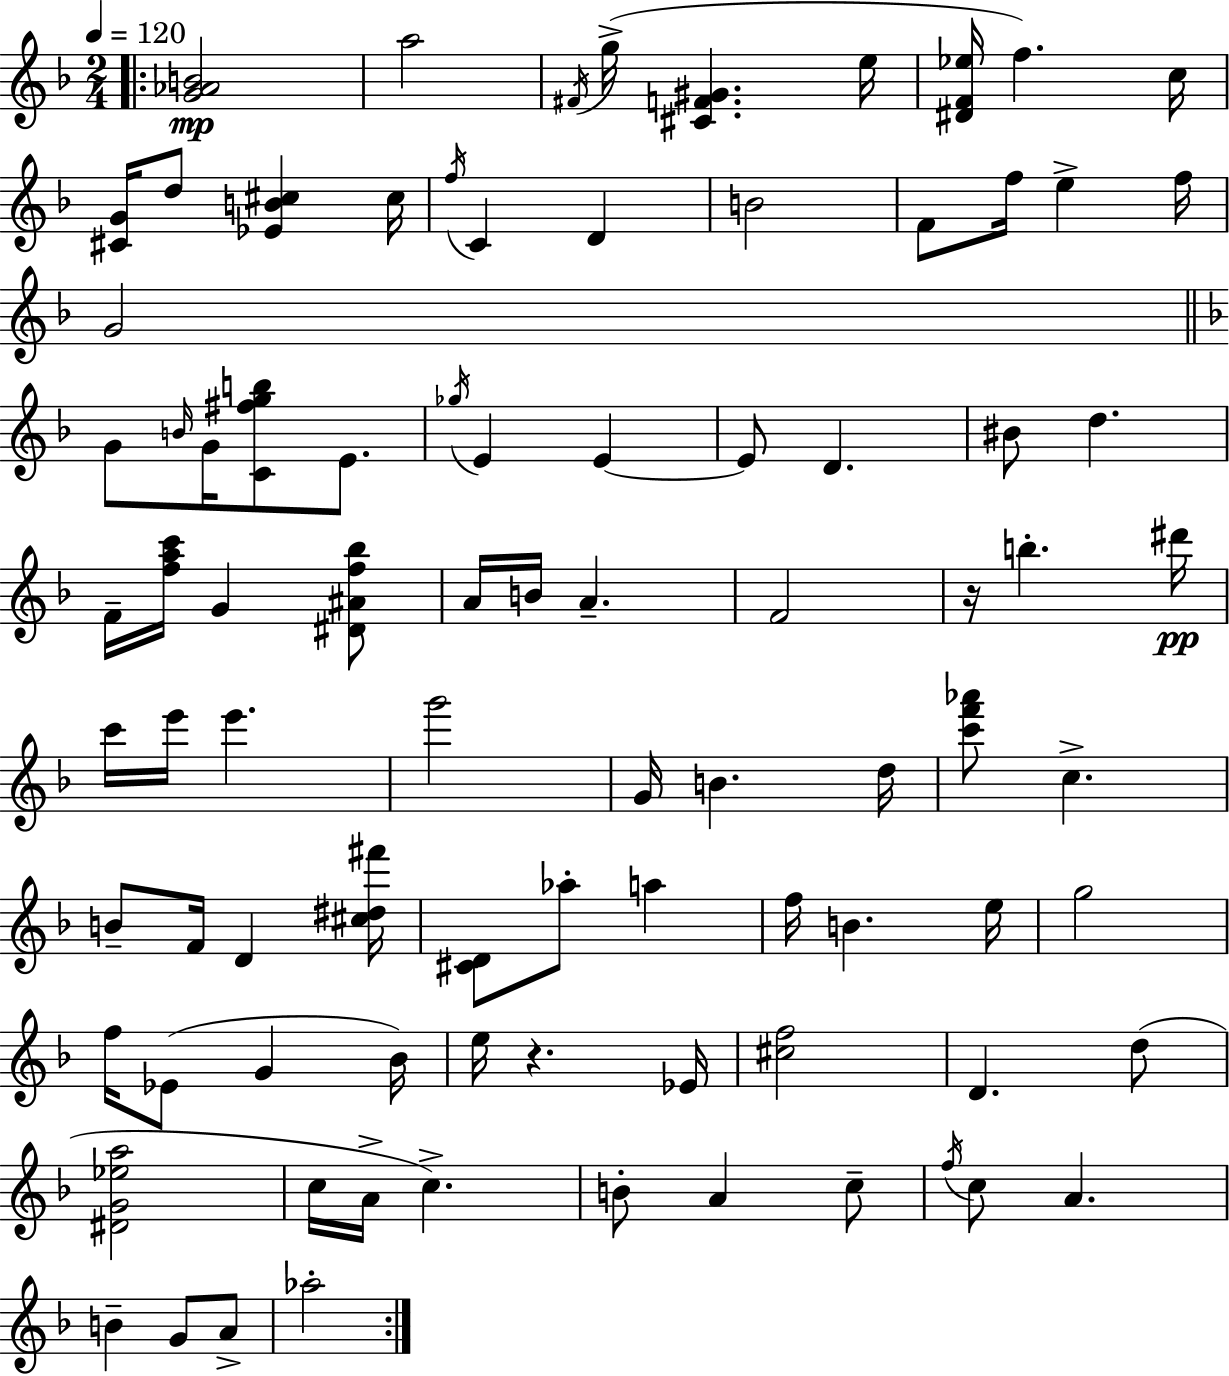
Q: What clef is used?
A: treble